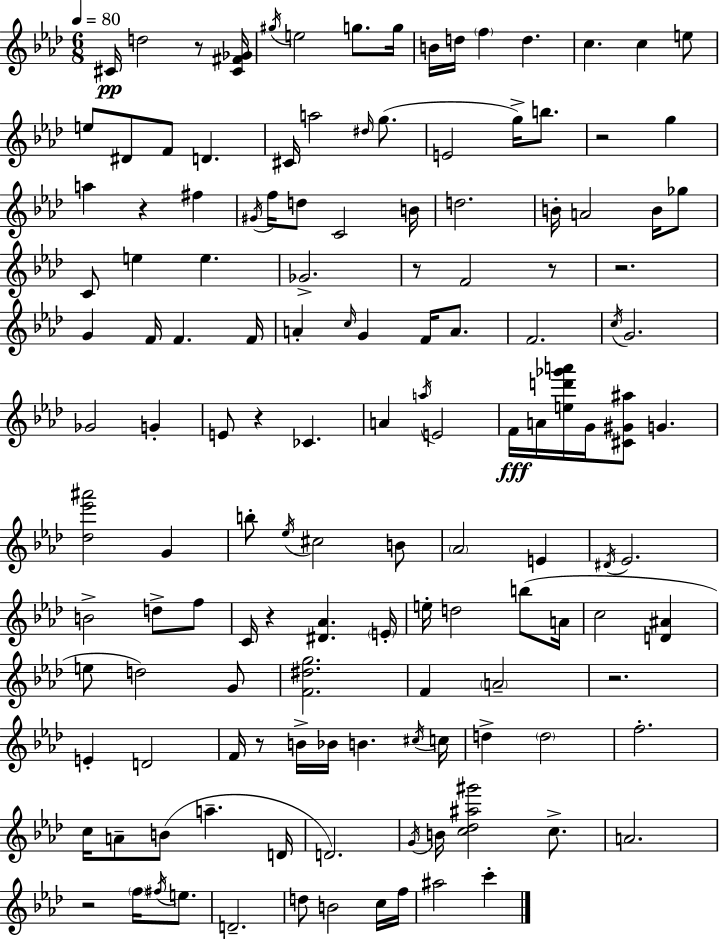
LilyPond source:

{
  \clef treble
  \numericTimeSignature
  \time 6/8
  \key f \minor
  \tempo 4 = 80
  cis'16\pp d''2 r8 <cis' fis' ges'>16 | \acciaccatura { gis''16 } e''2 g''8. g''16 | b'16 d''16 \parenthesize f''4 d''4. | c''4. c''4 e''8 | \break e''8 dis'8 f'8 d'4. | cis'16 a''2 \grace { dis''16 } g''8.( | e'2 g''16->) b''8. | r2 g''4 | \break a''4 r4 fis''4 | \acciaccatura { gis'16 } f''16 d''8 c'2 b'16 | d''2. | b'16-. a'2 b'16 ges''8 | \break c'8 e''4 e''4. | ges'2.-> | r8 f'2 r8 | r2. | \break g'4 f'16 f'4. f'16 | a'4-. \grace { c''16 } g'4 f'16 a'8. | f'2. | \acciaccatura { c''16 } g'2. | \break ges'2 g'4-. | e'8 r4 ces'4. | a'4 \acciaccatura { a''16 } e'2 | f'16\fff a'16 <e'' d''' ges''' a'''>16 g'16 <cis' gis' ais''>8 g'4. | \break <des'' ees''' ais'''>2 g'4 | b''8-. \acciaccatura { ees''16 } cis''2 b'8 | \parenthesize aes'2 e'4 | \acciaccatura { dis'16 } ees'2. | \break b'2-> d''8-> f''8 | c'16 r4 <dis' aes'>4. \parenthesize e'16-. | e''16-. d''2 b''8( a'16 | c''2 <d' ais'>4 | \break e''8 d''2) g'8 | <f' dis'' g''>2. | f'4 \parenthesize a'2-- | r2. | \break e'4-. d'2 | f'16 r8 b'16-> bes'16 b'4. \acciaccatura { cis''16 } c''16 | d''4-> \parenthesize d''2 | f''2.-. | \break c''16 a'8-- b'8( a''4.-- d'16 | d'2.) | \acciaccatura { g'16 } b'16 <c'' des'' ais'' gis'''>2 c''8.-> | a'2. | \break r2 \parenthesize f''16 \acciaccatura { fis''16 } e''8. | d'2.-- | d''8 b'2 c''16 f''16 | ais''2 c'''4-. | \break \bar "|."
}